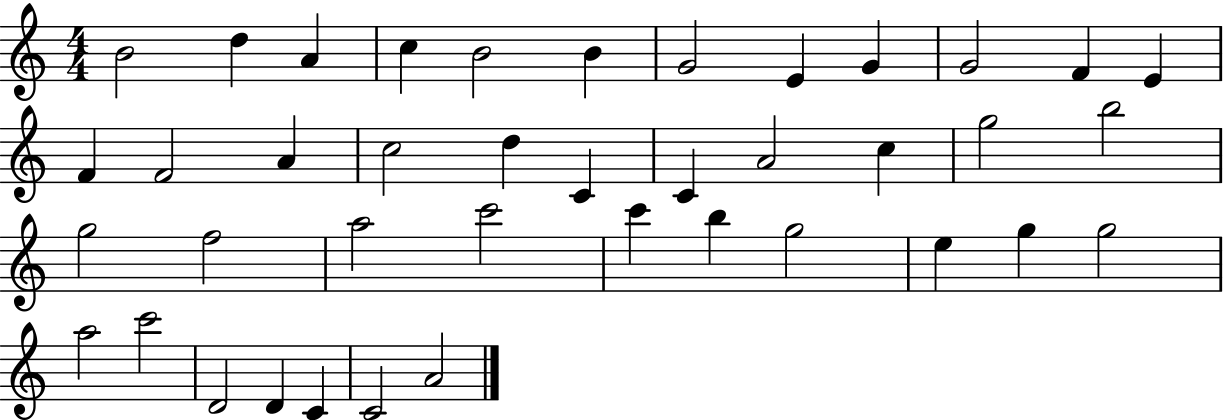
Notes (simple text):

B4/h D5/q A4/q C5/q B4/h B4/q G4/h E4/q G4/q G4/h F4/q E4/q F4/q F4/h A4/q C5/h D5/q C4/q C4/q A4/h C5/q G5/h B5/h G5/h F5/h A5/h C6/h C6/q B5/q G5/h E5/q G5/q G5/h A5/h C6/h D4/h D4/q C4/q C4/h A4/h